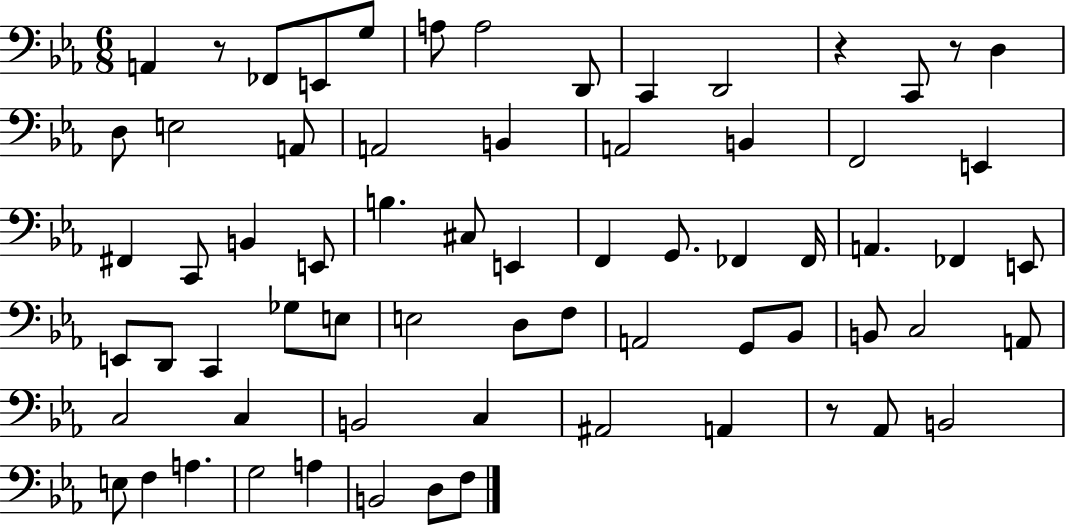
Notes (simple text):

A2/q R/e Fb2/e E2/e G3/e A3/e A3/h D2/e C2/q D2/h R/q C2/e R/e D3/q D3/e E3/h A2/e A2/h B2/q A2/h B2/q F2/h E2/q F#2/q C2/e B2/q E2/e B3/q. C#3/e E2/q F2/q G2/e. Fb2/q Fb2/s A2/q. Fb2/q E2/e E2/e D2/e C2/q Gb3/e E3/e E3/h D3/e F3/e A2/h G2/e Bb2/e B2/e C3/h A2/e C3/h C3/q B2/h C3/q A#2/h A2/q R/e Ab2/e B2/h E3/e F3/q A3/q. G3/h A3/q B2/h D3/e F3/e